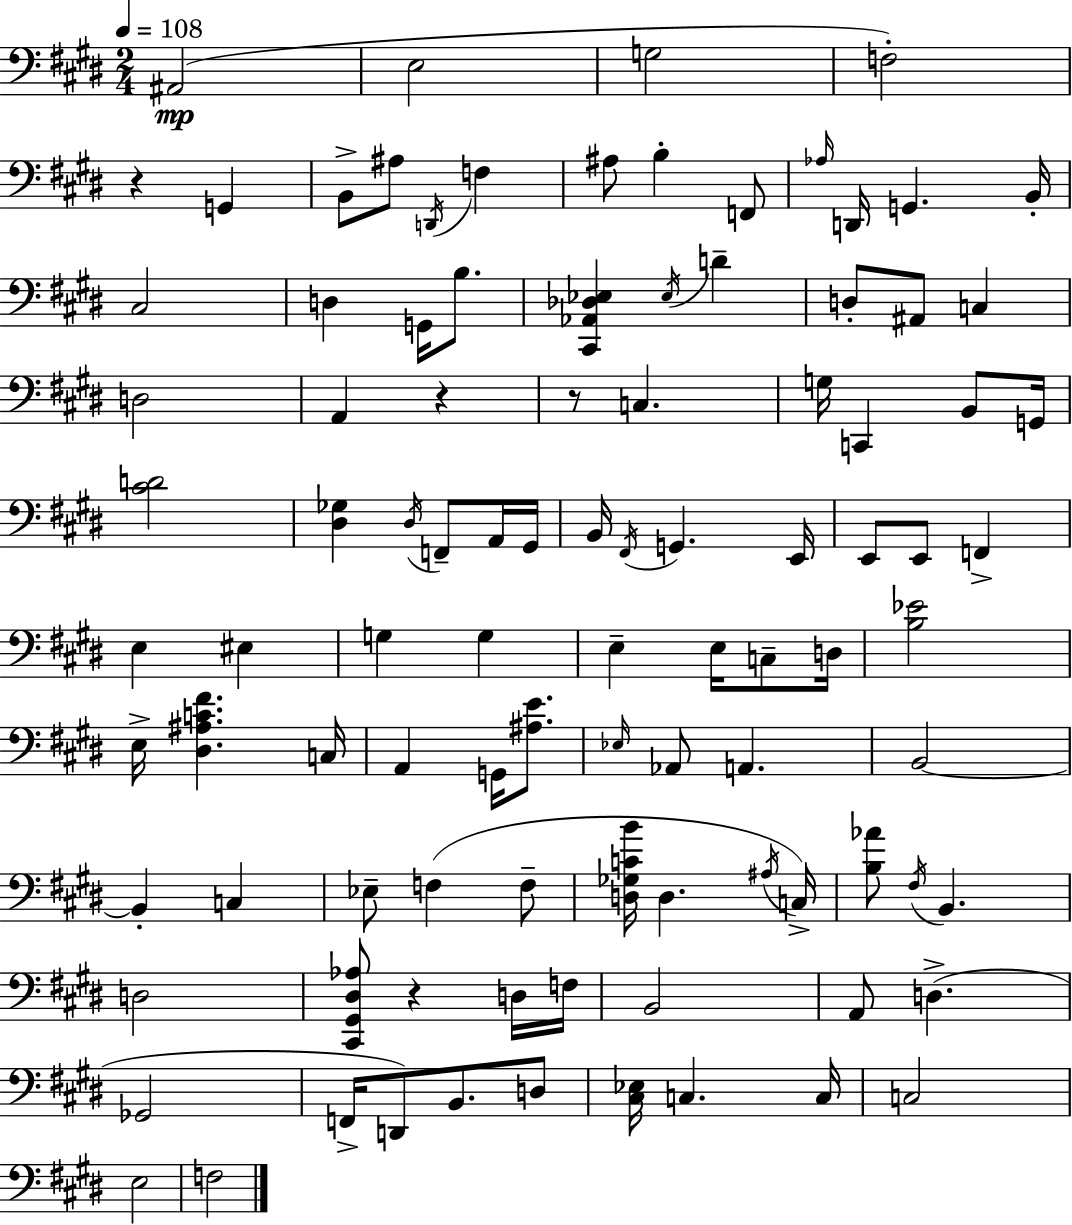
X:1
T:
M:2/4
L:1/8
Q:1/4=108
K:E clef=bass
(!mp!^A,,4 | E,4 | =G,4 | .=F,4) |
z2 =G,,2 | !accent!B,, ^A, {/=D,,/2} =F,2 | ^A, .B,2 =F,, | {_A,/2} =D,,/2 =G,,3 .B,,/2 |
C,4 | =D,2 =G,,/2 B,3/2 | [C,,_A,,_D,_E,]2 {/_E,/2} !tenuto!=D2 | .=D, ^A,, =C,2 |
=D,4 | A,,2 z2 | z =C,3 | =G,/2 =C,,2 B,, =G,,/2 |
[C=D]4 | [D,_G,]2 {/D,/2} !tenuto!=F,, A,,/2 ^G,,/2 | B,,/2 {/F,,/2} =G,,3 E,,/2 | E,, E,, !accent!=F,,2 |
E,2 ^E,2 | =G,2 =G,2 | !tenuto!E,2 E,/2 !tenuto!=C, =D,/2 | [B,_E]4 |
!accent!E,/2 [D,^A,=CF]3 =C,/2 | A,,2 =G,,/2 [^A,E]3/2 | {_E,/2} _A,, =A,,3 | B,,4- |
.B,,2 =C,2 | !tenuto!_E, (=F,2 !tenuto!=F, | [=D,_G,=CB]/2 =D,3 {/^A,/2} !accent!=C,/2) | [B,_A] {/F,/2} B,,3 |
=D,4 | [C,,G,,D,_A,] z2 =D,/2 =F,/2 | B,,4 | A,, (!accent!=D,3 |
_G,,4 | !accent!=F,,/2 =D,,) B,,3/2 =D, | [C,_E,]/2 =C,3 =C,/2 | =C,4 |
E,4 | =F,4 |]